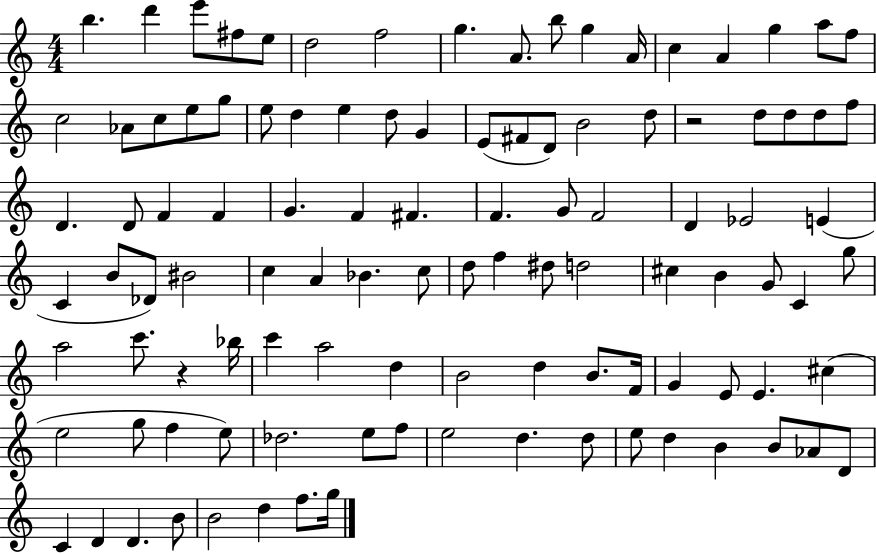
{
  \clef treble
  \numericTimeSignature
  \time 4/4
  \key c \major
  b''4. d'''4 e'''8 fis''8 e''8 | d''2 f''2 | g''4. a'8. b''8 g''4 a'16 | c''4 a'4 g''4 a''8 f''8 | \break c''2 aes'8 c''8 e''8 g''8 | e''8 d''4 e''4 d''8 g'4 | e'8( fis'8 d'8) b'2 d''8 | r2 d''8 d''8 d''8 f''8 | \break d'4. d'8 f'4 f'4 | g'4. f'4 fis'4. | f'4. g'8 f'2 | d'4 ees'2 e'4( | \break c'4 b'8 des'8) bis'2 | c''4 a'4 bes'4. c''8 | d''8 f''4 dis''8 d''2 | cis''4 b'4 g'8 c'4 g''8 | \break a''2 c'''8. r4 bes''16 | c'''4 a''2 d''4 | b'2 d''4 b'8. f'16 | g'4 e'8 e'4. cis''4( | \break e''2 g''8 f''4 e''8) | des''2. e''8 f''8 | e''2 d''4. d''8 | e''8 d''4 b'4 b'8 aes'8 d'8 | \break c'4 d'4 d'4. b'8 | b'2 d''4 f''8. g''16 | \bar "|."
}